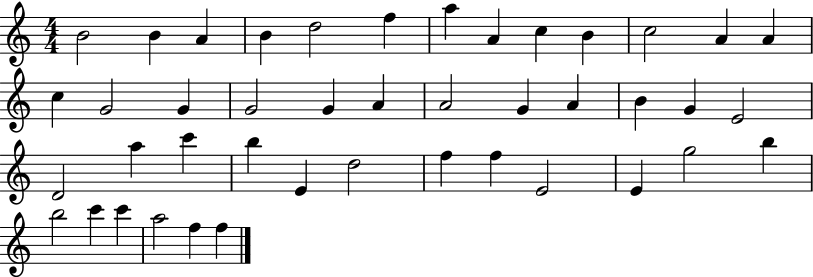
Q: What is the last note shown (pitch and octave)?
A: F5